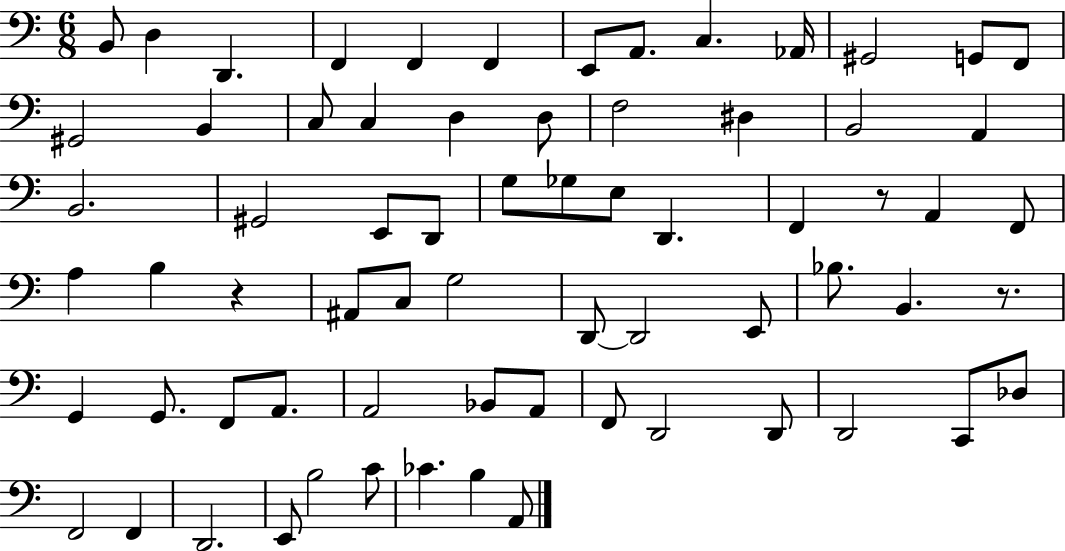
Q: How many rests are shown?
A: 3